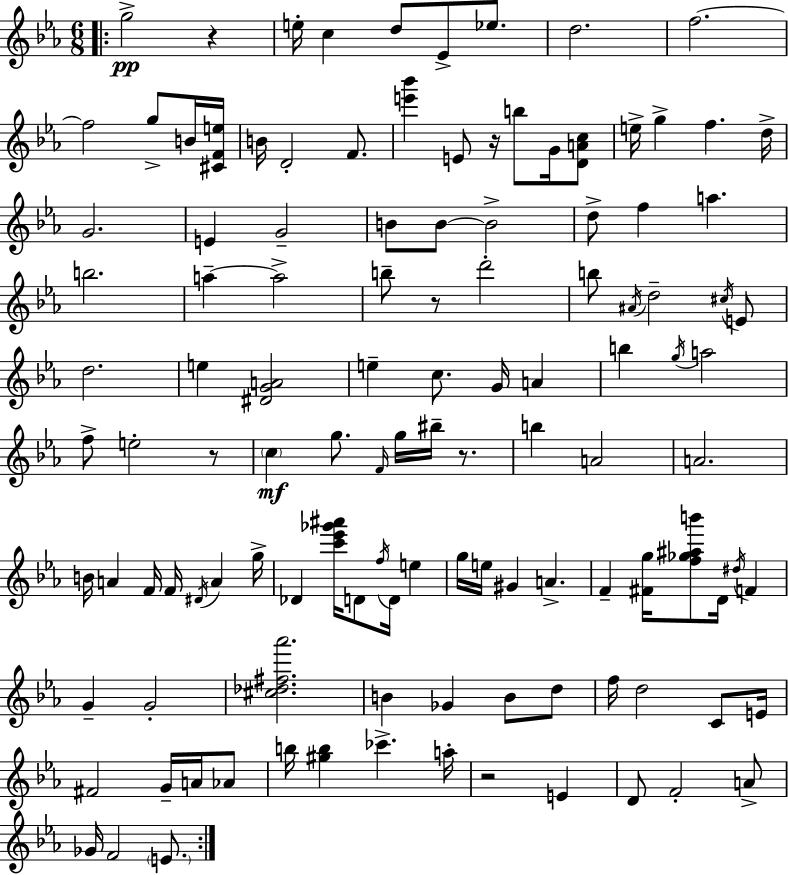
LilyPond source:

{
  \clef treble
  \numericTimeSignature
  \time 6/8
  \key c \minor
  \repeat volta 2 { \bar ".|:" g''2->\pp r4 | e''16-. c''4 d''8 ees'8-> ees''8. | d''2. | f''2.~ | \break f''2 g''8-> b'16 <cis' f' e''>16 | b'16 d'2-. f'8. | <e''' bes'''>4 e'8 r16 b''8 g'16 <d' a' c''>8 | e''16-> g''4-> f''4. d''16-> | \break g'2. | e'4 g'2-- | b'8 b'8~ b'2-> | d''8-> f''4 a''4. | \break b''2. | a''4--~ a''2-> | b''8-- r8 d'''2-. | b''8 \acciaccatura { ais'16 } d''2-- \acciaccatura { cis''16 } e'8 | \break d''2. | e''4 <dis' g' a'>2 | e''4-- c''8. g'16 a'4 | b''4 \acciaccatura { g''16 } a''2 | \break f''8-> e''2-. r8 | \parenthesize c''4\mf g''8. \grace { f'16 } g''16 bis''16-- r8. | b''4 a'2 | a'2. | \break b'16 a'4 f'16 f'16 \acciaccatura { dis'16 } a'4 g''16-> | des'4 <c''' ees''' ges''' ais'''>16 d'8 \acciaccatura { f''16 } d'16 e''4 | g''16 e''16 gis'4 a'4.-> | f'4-- <fis' g''>16 <f'' ges'' ais'' b'''>8 d'16 \acciaccatura { dis''16 } f'4 | \break g'4-- g'2-. | <cis'' des'' fis'' aes'''>2. | b'4 ges'4 b'8 d''8 | f''16 d''2 c'8 e'16 | \break fis'2 g'16-- a'16 aes'8 | b''16 <gis'' b''>4 ces'''4.-> a''16-. | r2 e'4 | d'8 f'2-. a'8-> | \break ges'16 f'2 \parenthesize e'8. | }
}